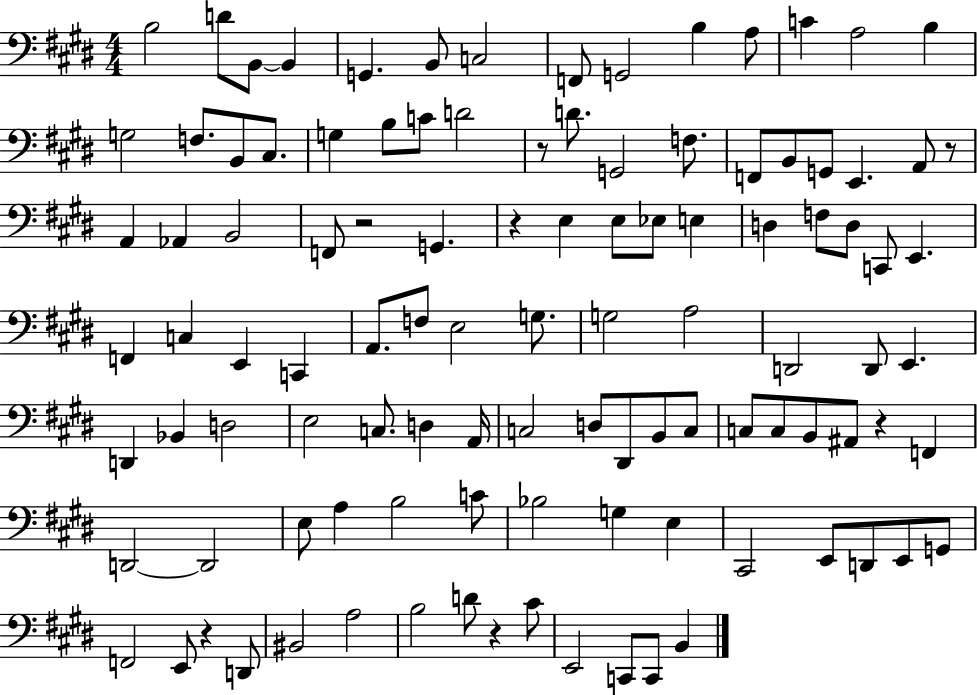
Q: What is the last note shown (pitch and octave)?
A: B2